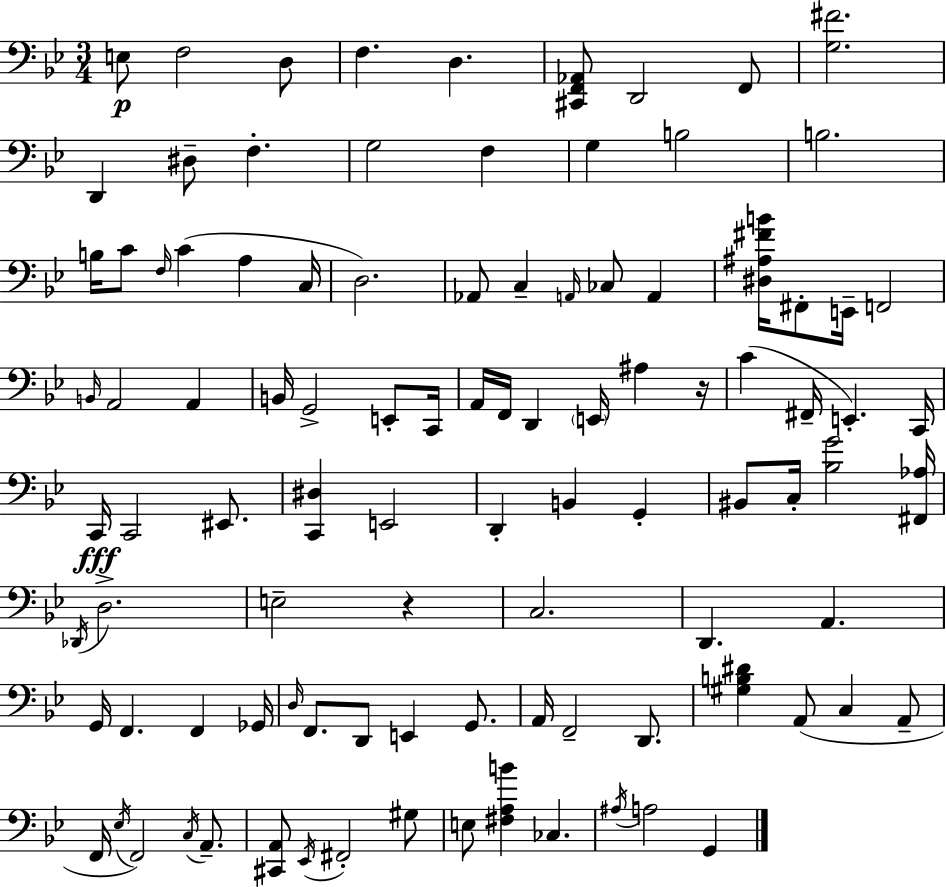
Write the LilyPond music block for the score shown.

{
  \clef bass
  \numericTimeSignature
  \time 3/4
  \key g \minor
  e8\p f2 d8 | f4. d4. | <cis, f, aes,>8 d,2 f,8 | <g fis'>2. | \break d,4 dis8-- f4.-. | g2 f4 | g4 b2 | b2. | \break b16 c'8 \grace { f16 }( c'4 a4 c16 | d2.) | aes,8 c4-- \grace { a,16 } ces8 a,4 | <dis ais fis' b'>16 fis,8-. e,16-- f,2 | \break \grace { b,16 } a,2 a,4 | b,16 g,2-> e,8-. c,16 | a,16 f,16 d,4 \parenthesize e,16 ais4 r16 | c'4( fis,16-- e,4.-.) c,16 | \break c,16\fff c,2 eis,8. | <c, dis>4 e,2 | d,4-. b,4 g,4-. | bis,8 c16-. <bes g'>2 <fis, aes>16 | \break \acciaccatura { des,16 } d2.-> | e2-- r4 | c2. | d,4. a,4. | \break g,16 f,4. f,4 ges,16 | \grace { d16 } f,8. d,8 e,4 g,8. | a,16 f,2-- d,8. | <gis b dis'>4 a,8( c4 a,8-- | \break f,16 \acciaccatura { ees16 } f,2) \acciaccatura { c16 } a,8.-- | <cis, a,>8 \acciaccatura { ees,16 } fis,2-. gis8 | e8 <fis a b'>4 ces4. | \acciaccatura { ais16 } a2 g,4 | \break \bar "|."
}